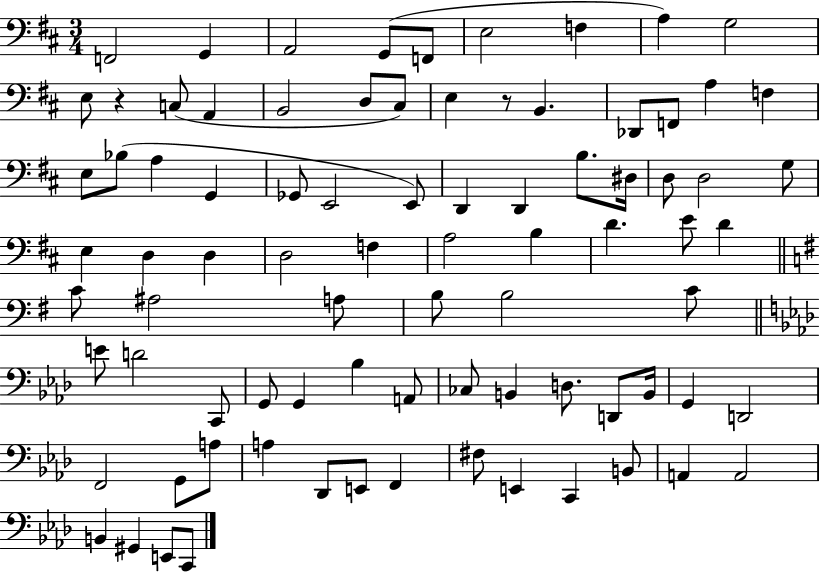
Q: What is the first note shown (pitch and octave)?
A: F2